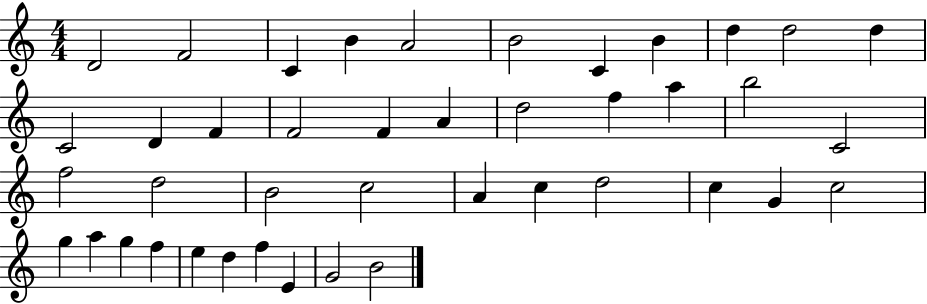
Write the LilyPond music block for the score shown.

{
  \clef treble
  \numericTimeSignature
  \time 4/4
  \key c \major
  d'2 f'2 | c'4 b'4 a'2 | b'2 c'4 b'4 | d''4 d''2 d''4 | \break c'2 d'4 f'4 | f'2 f'4 a'4 | d''2 f''4 a''4 | b''2 c'2 | \break f''2 d''2 | b'2 c''2 | a'4 c''4 d''2 | c''4 g'4 c''2 | \break g''4 a''4 g''4 f''4 | e''4 d''4 f''4 e'4 | g'2 b'2 | \bar "|."
}